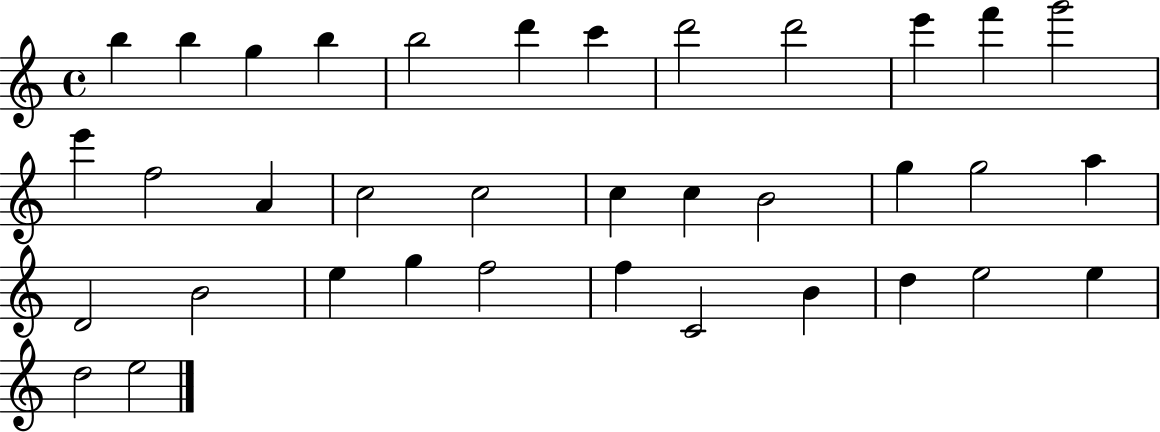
X:1
T:
M:C
L:1/8
K:C
b2 b2 g2 b2 | b4 d'2 c'2 | d'4 d'4 | e'2 f'2 g'4 |
e'2 f4 A2 | c4 c4 | c2 c2 B4 | g2 g4 a2 |
D4 B4 | e2 g2 f4 | f2 C4 B2 | d2 e4 e2 |
d4 e4 |]